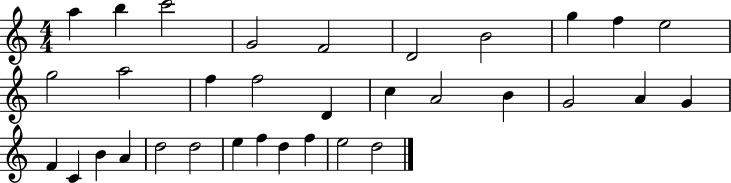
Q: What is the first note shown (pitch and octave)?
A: A5